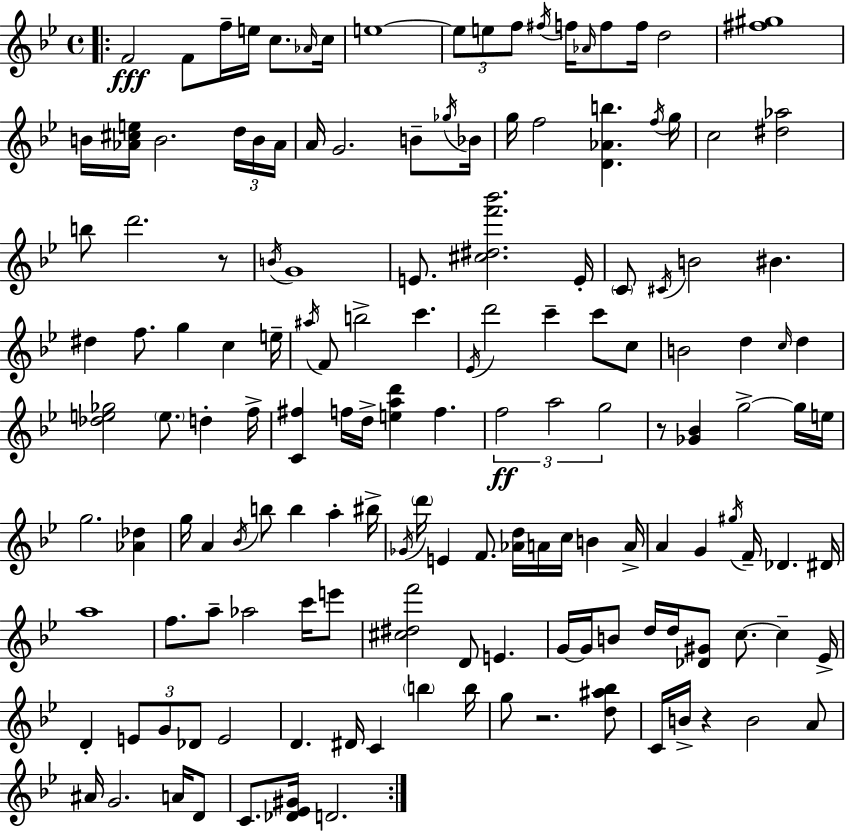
X:1
T:
M:C
L:1/8
K:Gm
|: !fff!F4 F !tenuto!f/2 =e/2 c3/2 {_A/2} c/2 | =e8- | (3=e =e f {/^f/2} =f/2 {_A/2} =f =f/2 d4 | [^f^g]8 |
=B/2 [_A^c=e]/2 =B6 (3d/2 =B/2 _A/2 | A/2 G6 !tenuto!=B {/_g/2} _B/2 | g/2 f4 [D_A=b]3 {/f/2} g/2 | c4 [^d_a]4 |
=b d'6 z | {/=B/2} G8 | =E3/2 [^c^df'b']6 .=E/2 | C {/^C/2} =B4 ^B3 |
^d2 f3/2 g2 c2 !tenuto!=e/2 | {/^a/2} F !accent!=b4 c'3 | {/E/2} d'4 !tenuto!c'2 c' c | =B4 d2 {c/2} d2 |
[_d=e_g]4 =e3/2 .=d2 !accent!f/2 | [C^f]2 =f/2 !accent!d/2 [=ead']2 =f3 | (3!ff!f4 a4 g4 | z [_GB]2 !accent!=g4- =g/2 =e/2 |
g6 [_A_d]2 | g/2 A2 {/B/2} =b =b2 .a2 !accent!^b/2 | {/_G/2} d'/2 =E2 F3/2 [_Ad]/2 =A/2 c/2 =B2 !accent!=A/2 | A2 G2 {/^g/2} !tenuto!F/2 _D3 ^D/2 |
a8 | f3/2 !tenuto!a _a4 c'/2 =e' | [^c^df']4 =D =E3 | G/2- G/2 =B d/2 d/2 [_D^G] c3/2- !tenuto!c2 !accent!E/2 |
.D2 (3=E G _D =E4 | D3 ^D/2 C2 =b2 =b/2 | g z6 [d^ab] | C/2 !accent!=B/2 z2 =B4 A |
^A/2 G6 =A/2 D | C3/2 [_DE^G]/2 =D6 :|